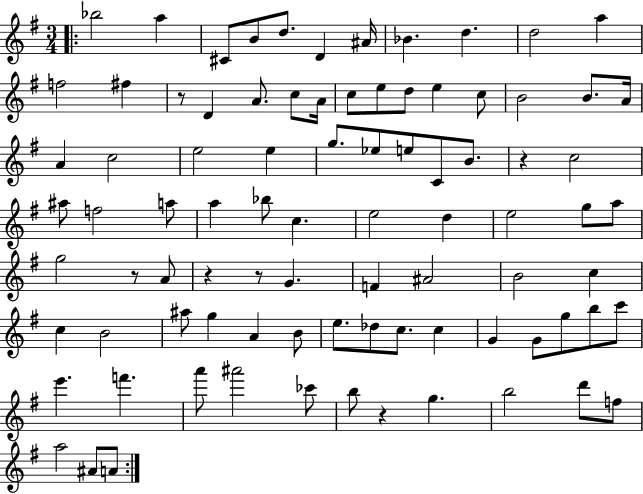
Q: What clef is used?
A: treble